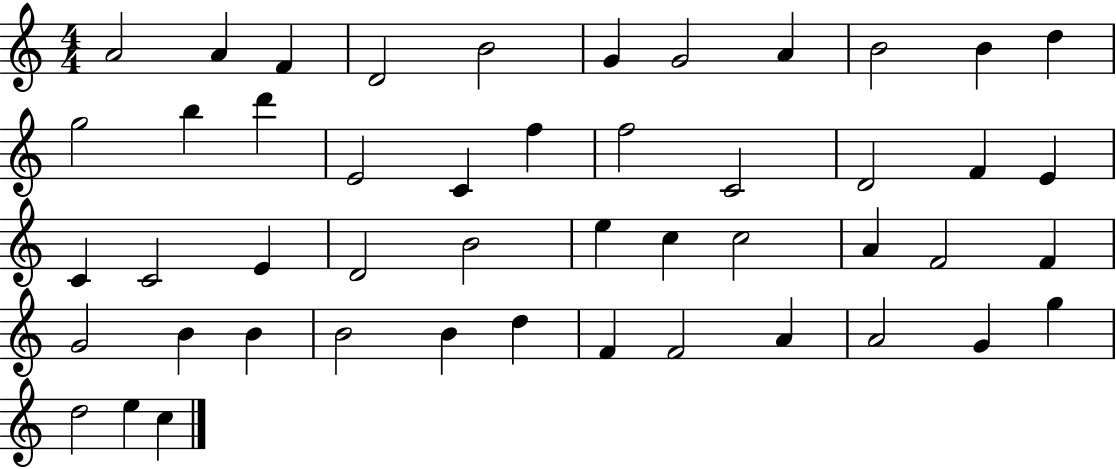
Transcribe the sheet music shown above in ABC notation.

X:1
T:
M:4/4
L:1/8
K:C
A4 A2 F2 | D4 B4 | G2 G4 A2 | B4 B2 d2 |
g4 b2 d'2 | E4 C2 f2 | f4 C4 | D4 F2 E2 |
C2 C4 E2 | D4 B4 | e2 c2 c4 | A2 F4 F2 |
G4 B2 B2 | B4 B2 d2 | F2 F4 A2 | A4 G2 g2 |
d4 e2 c2 |]